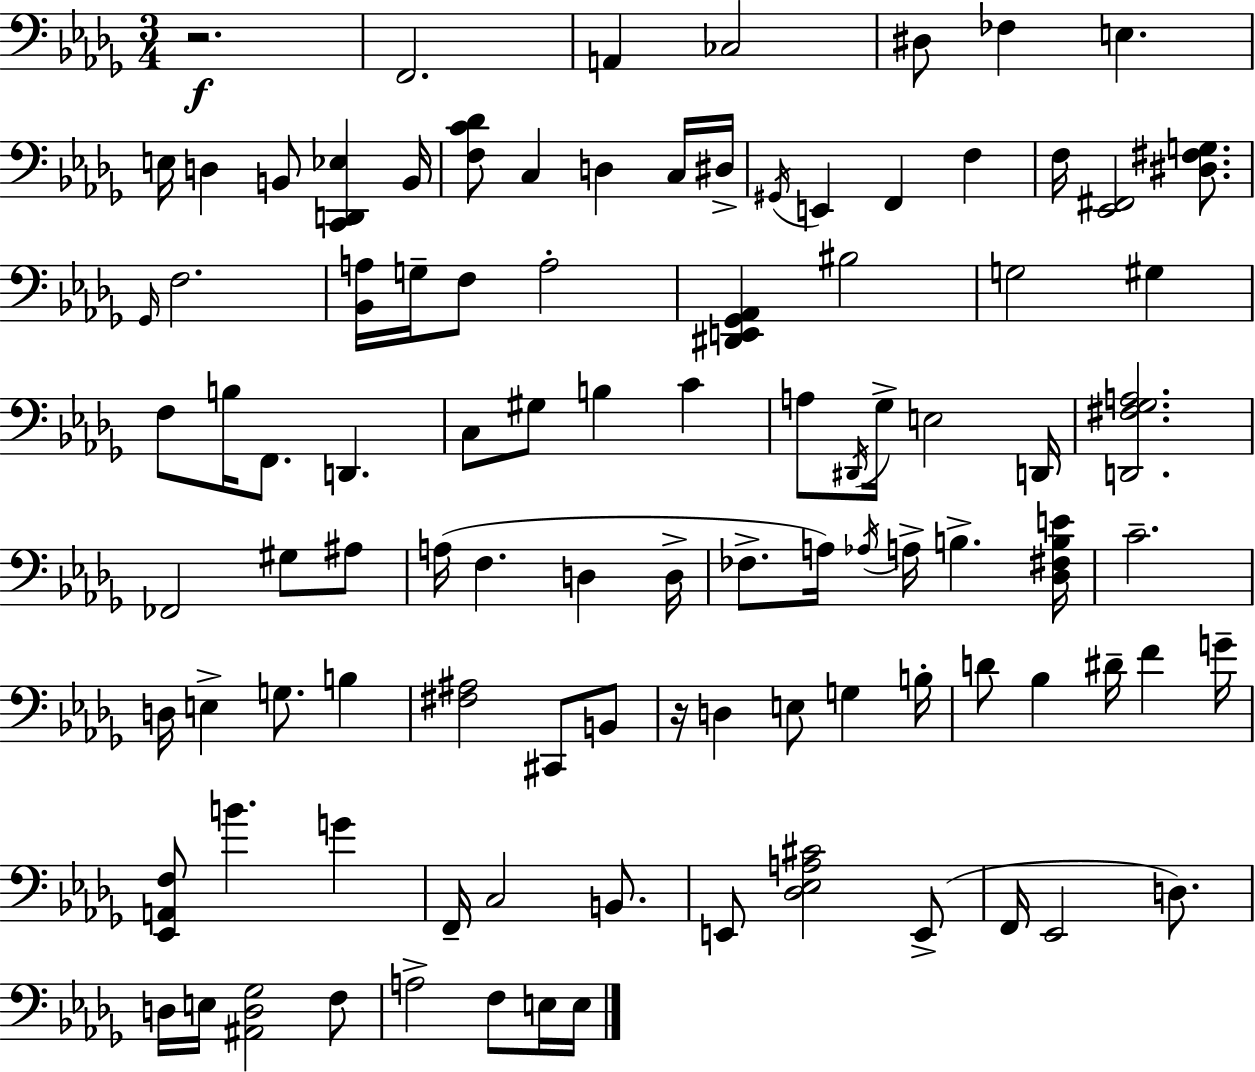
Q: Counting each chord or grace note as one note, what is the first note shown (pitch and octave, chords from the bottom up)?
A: F2